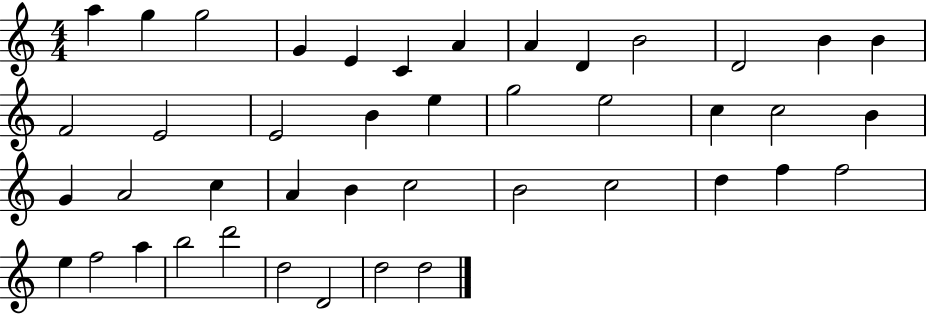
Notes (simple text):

A5/q G5/q G5/h G4/q E4/q C4/q A4/q A4/q D4/q B4/h D4/h B4/q B4/q F4/h E4/h E4/h B4/q E5/q G5/h E5/h C5/q C5/h B4/q G4/q A4/h C5/q A4/q B4/q C5/h B4/h C5/h D5/q F5/q F5/h E5/q F5/h A5/q B5/h D6/h D5/h D4/h D5/h D5/h